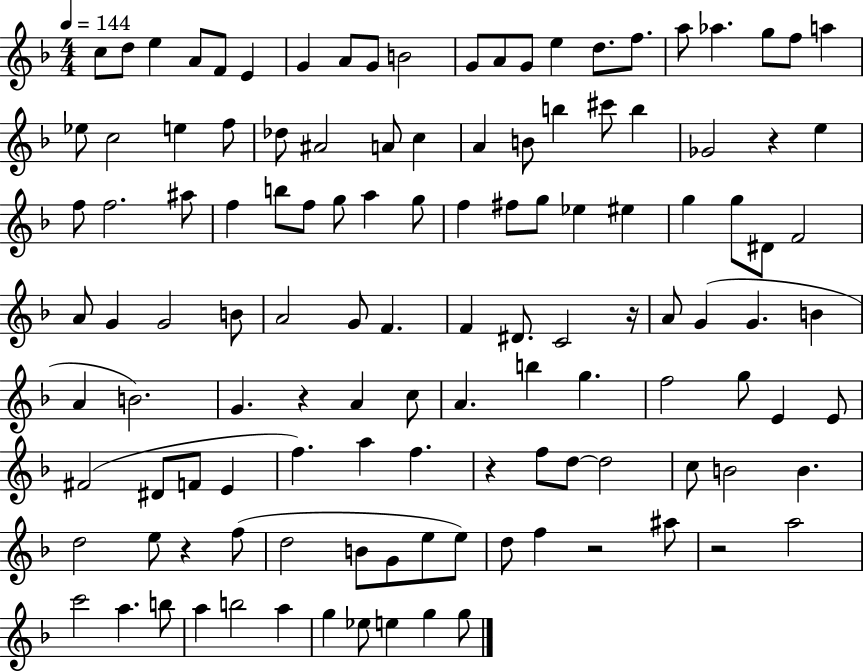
{
  \clef treble
  \numericTimeSignature
  \time 4/4
  \key f \major
  \tempo 4 = 144
  c''8 d''8 e''4 a'8 f'8 e'4 | g'4 a'8 g'8 b'2 | g'8 a'8 g'8 e''4 d''8. f''8. | a''8 aes''4. g''8 f''8 a''4 | \break ees''8 c''2 e''4 f''8 | des''8 ais'2 a'8 c''4 | a'4 b'8 b''4 cis'''8 b''4 | ges'2 r4 e''4 | \break f''8 f''2. ais''8 | f''4 b''8 f''8 g''8 a''4 g''8 | f''4 fis''8 g''8 ees''4 eis''4 | g''4 g''8 dis'8 f'2 | \break a'8 g'4 g'2 b'8 | a'2 g'8 f'4. | f'4 dis'8. c'2 r16 | a'8 g'4( g'4. b'4 | \break a'4 b'2.) | g'4. r4 a'4 c''8 | a'4. b''4 g''4. | f''2 g''8 e'4 e'8 | \break fis'2( dis'8 f'8 e'4 | f''4.) a''4 f''4. | r4 f''8 d''8~ d''2 | c''8 b'2 b'4. | \break d''2 e''8 r4 f''8( | d''2 b'8 g'8 e''8 e''8) | d''8 f''4 r2 ais''8 | r2 a''2 | \break c'''2 a''4. b''8 | a''4 b''2 a''4 | g''4 ees''8 e''4 g''4 g''8 | \bar "|."
}